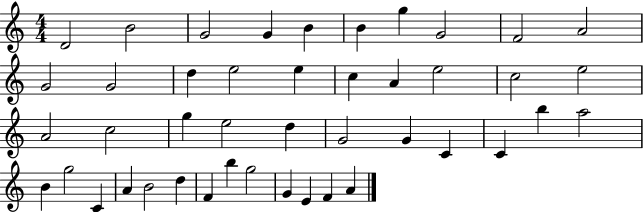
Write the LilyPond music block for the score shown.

{
  \clef treble
  \numericTimeSignature
  \time 4/4
  \key c \major
  d'2 b'2 | g'2 g'4 b'4 | b'4 g''4 g'2 | f'2 a'2 | \break g'2 g'2 | d''4 e''2 e''4 | c''4 a'4 e''2 | c''2 e''2 | \break a'2 c''2 | g''4 e''2 d''4 | g'2 g'4 c'4 | c'4 b''4 a''2 | \break b'4 g''2 c'4 | a'4 b'2 d''4 | f'4 b''4 g''2 | g'4 e'4 f'4 a'4 | \break \bar "|."
}